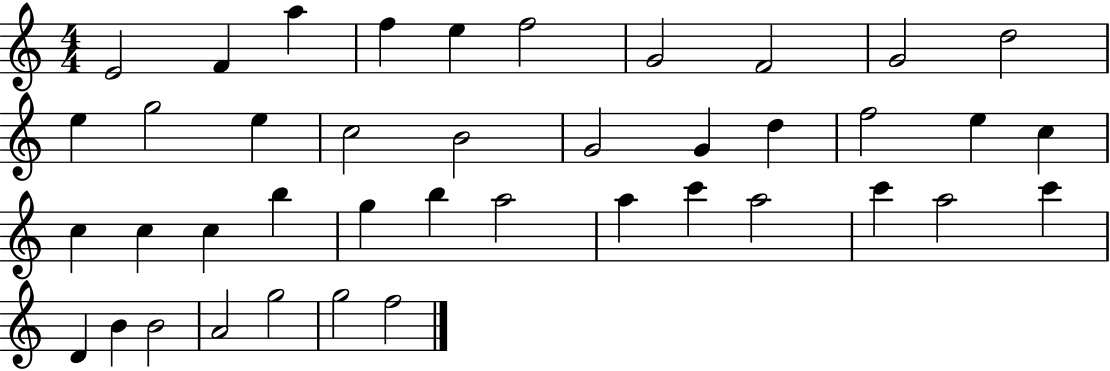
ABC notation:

X:1
T:
M:4/4
L:1/8
K:C
E4 F2 a2 | f2 e2 f4 | G4 F4 | G4 d4 |
e2 g4 e2 | c4 B4 | G4 G2 d2 | f4 e2 c2 |
c2 c2 c2 b2 | g2 b2 a4 | a2 c'2 a4 | c'2 a4 c'2 |
D2 B2 B4 | A4 g4 | g4 f4 |]